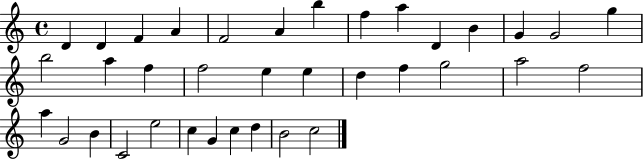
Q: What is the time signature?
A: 4/4